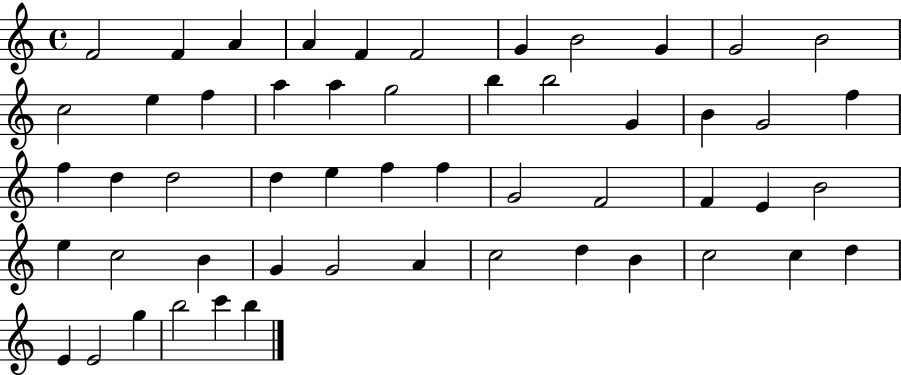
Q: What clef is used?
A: treble